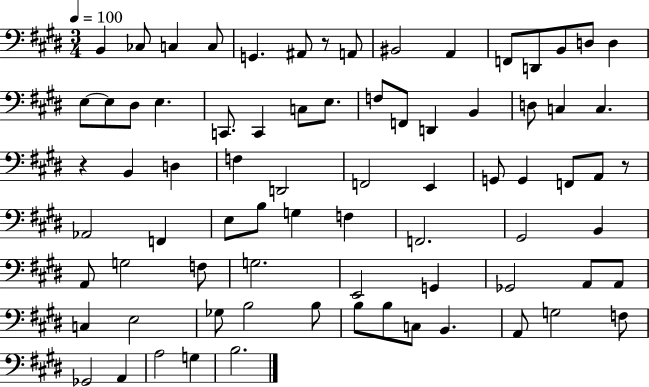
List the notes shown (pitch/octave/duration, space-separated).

B2/q Cb3/e C3/q C3/e G2/q. A#2/e R/e A2/e B#2/h A2/q F2/e D2/e B2/e D3/e D3/q E3/e E3/e D#3/e E3/q. C2/e. C2/q C3/e E3/e. F3/e F2/e D2/q B2/q D3/e C3/q C3/q. R/q B2/q D3/q F3/q D2/h F2/h E2/q G2/e G2/q F2/e A2/e R/e Ab2/h F2/q E3/e B3/e G3/q F3/q F2/h. G#2/h B2/q A2/e G3/h F3/e G3/h. E2/h G2/q Gb2/h A2/e A2/e C3/q E3/h Gb3/e B3/h B3/e B3/e B3/e C3/e B2/q. A2/e G3/h F3/e Gb2/h A2/q A3/h G3/q B3/h.